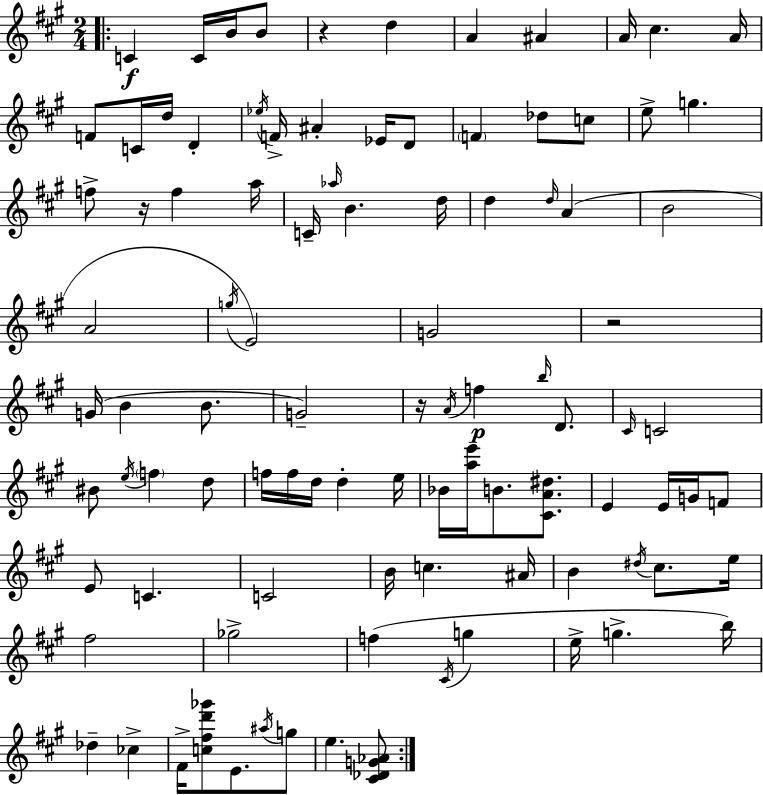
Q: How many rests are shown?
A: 4